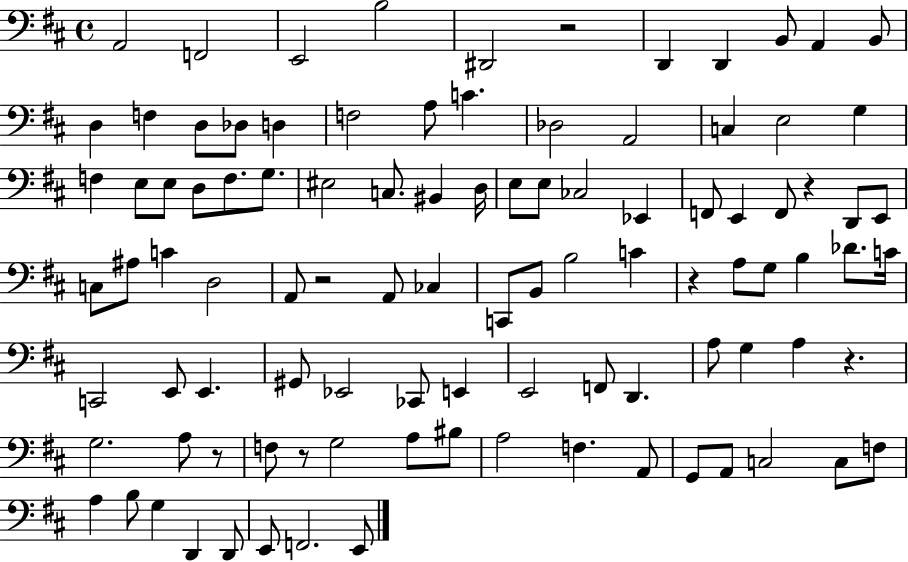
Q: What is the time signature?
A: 4/4